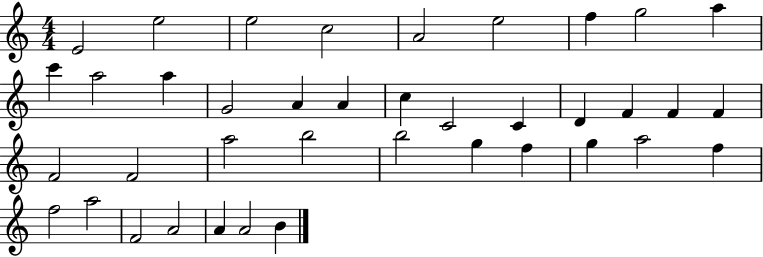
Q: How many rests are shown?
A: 0